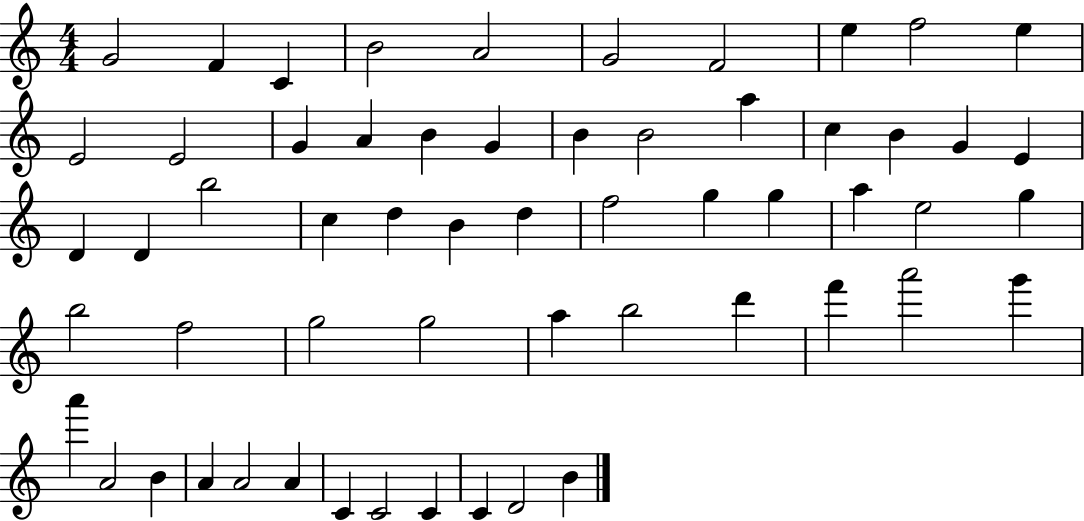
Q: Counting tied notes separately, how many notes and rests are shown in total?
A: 58